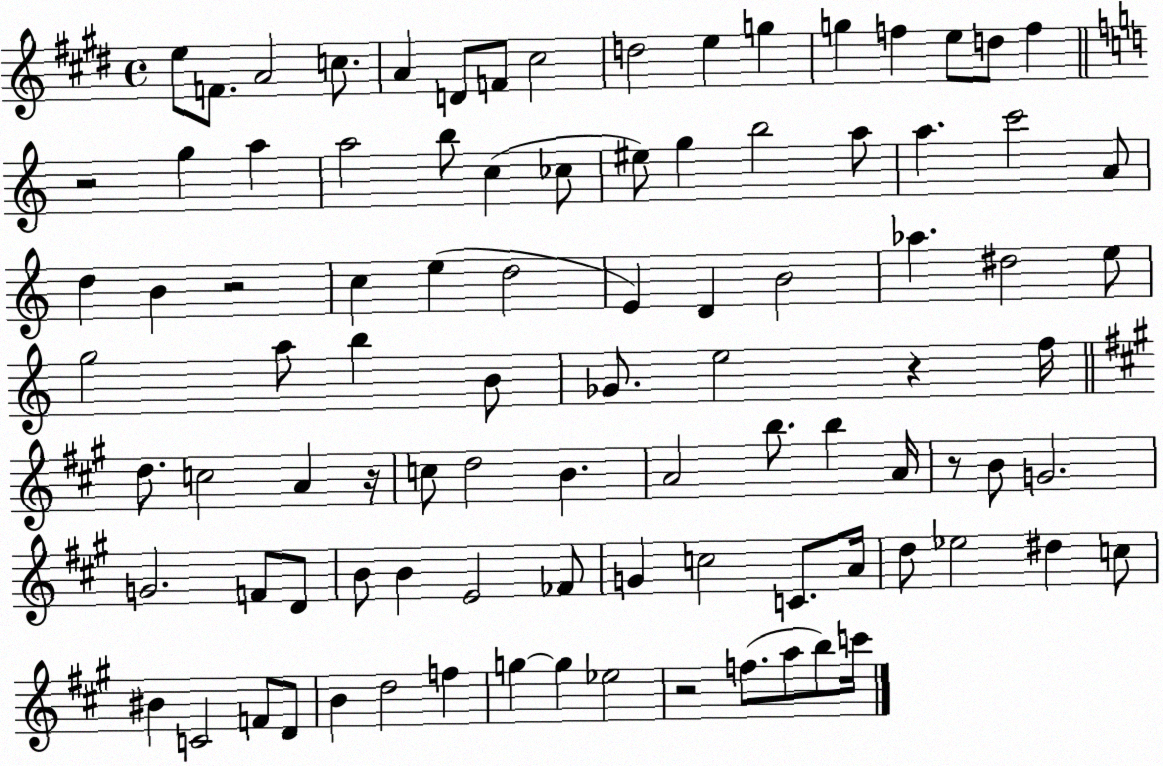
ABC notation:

X:1
T:
M:C
L:1/8
K:E
e =F3/2 A4 =c3/2 | A2 =D =F c4 | =d4 e2 =g2 | =g2 =f2 e =d =f2 ||
K:C
z4 g2 a2 | a4 b (c2 _c | ^e) g2 b4 a | a3 c'4 A |
d2 B2 z4 | c2 (e2 d4 | E2) D2 B4 | _a3 ^d4 e |
g4 a b2 B | _G3/2 e4 z2 f/2 ||
K:A
d3/2 =c4 A2 z/2 | =c d4 B3 | A4 b3/2 b2 A/2 | z B =G6 |
=G6 =F D | B B2 E4 _F | =G2 =c4 =C3/2 A/2 | d _e4 ^d2 =c |
^B2 =C4 =F D | B2 d4 =f2 | =g2- =g2 _e4 | z4 (=f3/2 a b) =c'/2 |]